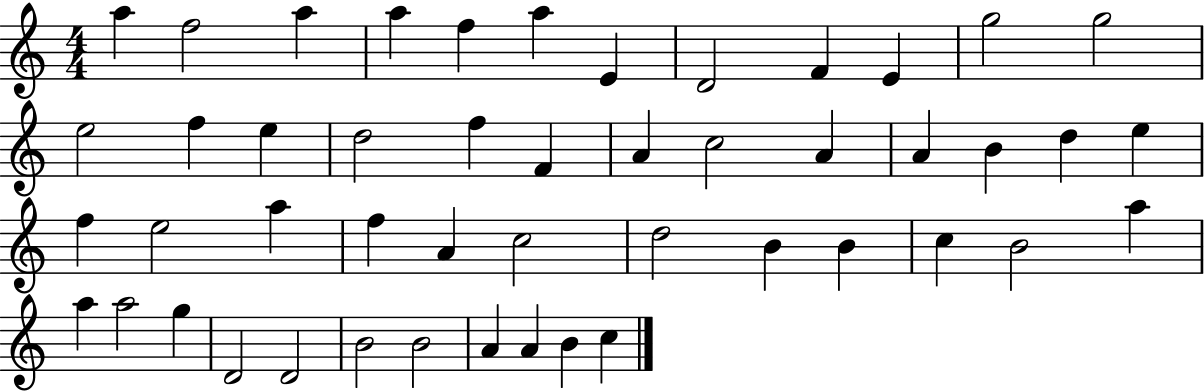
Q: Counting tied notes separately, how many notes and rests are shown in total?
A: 48